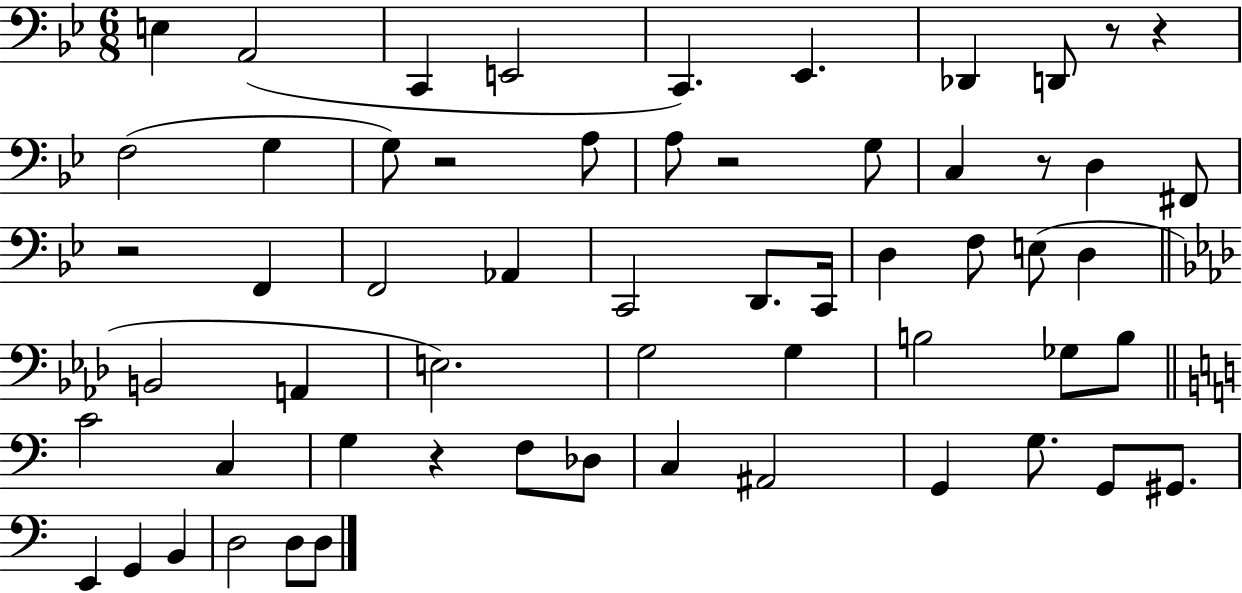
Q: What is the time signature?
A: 6/8